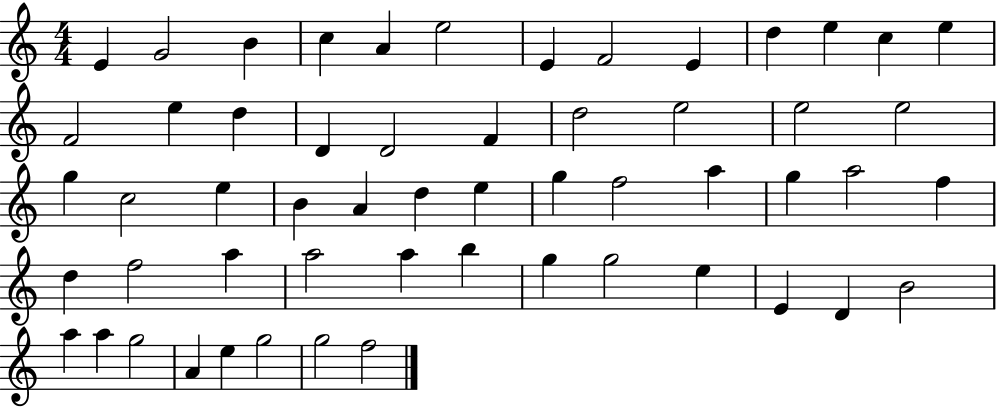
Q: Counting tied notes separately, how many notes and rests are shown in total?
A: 56